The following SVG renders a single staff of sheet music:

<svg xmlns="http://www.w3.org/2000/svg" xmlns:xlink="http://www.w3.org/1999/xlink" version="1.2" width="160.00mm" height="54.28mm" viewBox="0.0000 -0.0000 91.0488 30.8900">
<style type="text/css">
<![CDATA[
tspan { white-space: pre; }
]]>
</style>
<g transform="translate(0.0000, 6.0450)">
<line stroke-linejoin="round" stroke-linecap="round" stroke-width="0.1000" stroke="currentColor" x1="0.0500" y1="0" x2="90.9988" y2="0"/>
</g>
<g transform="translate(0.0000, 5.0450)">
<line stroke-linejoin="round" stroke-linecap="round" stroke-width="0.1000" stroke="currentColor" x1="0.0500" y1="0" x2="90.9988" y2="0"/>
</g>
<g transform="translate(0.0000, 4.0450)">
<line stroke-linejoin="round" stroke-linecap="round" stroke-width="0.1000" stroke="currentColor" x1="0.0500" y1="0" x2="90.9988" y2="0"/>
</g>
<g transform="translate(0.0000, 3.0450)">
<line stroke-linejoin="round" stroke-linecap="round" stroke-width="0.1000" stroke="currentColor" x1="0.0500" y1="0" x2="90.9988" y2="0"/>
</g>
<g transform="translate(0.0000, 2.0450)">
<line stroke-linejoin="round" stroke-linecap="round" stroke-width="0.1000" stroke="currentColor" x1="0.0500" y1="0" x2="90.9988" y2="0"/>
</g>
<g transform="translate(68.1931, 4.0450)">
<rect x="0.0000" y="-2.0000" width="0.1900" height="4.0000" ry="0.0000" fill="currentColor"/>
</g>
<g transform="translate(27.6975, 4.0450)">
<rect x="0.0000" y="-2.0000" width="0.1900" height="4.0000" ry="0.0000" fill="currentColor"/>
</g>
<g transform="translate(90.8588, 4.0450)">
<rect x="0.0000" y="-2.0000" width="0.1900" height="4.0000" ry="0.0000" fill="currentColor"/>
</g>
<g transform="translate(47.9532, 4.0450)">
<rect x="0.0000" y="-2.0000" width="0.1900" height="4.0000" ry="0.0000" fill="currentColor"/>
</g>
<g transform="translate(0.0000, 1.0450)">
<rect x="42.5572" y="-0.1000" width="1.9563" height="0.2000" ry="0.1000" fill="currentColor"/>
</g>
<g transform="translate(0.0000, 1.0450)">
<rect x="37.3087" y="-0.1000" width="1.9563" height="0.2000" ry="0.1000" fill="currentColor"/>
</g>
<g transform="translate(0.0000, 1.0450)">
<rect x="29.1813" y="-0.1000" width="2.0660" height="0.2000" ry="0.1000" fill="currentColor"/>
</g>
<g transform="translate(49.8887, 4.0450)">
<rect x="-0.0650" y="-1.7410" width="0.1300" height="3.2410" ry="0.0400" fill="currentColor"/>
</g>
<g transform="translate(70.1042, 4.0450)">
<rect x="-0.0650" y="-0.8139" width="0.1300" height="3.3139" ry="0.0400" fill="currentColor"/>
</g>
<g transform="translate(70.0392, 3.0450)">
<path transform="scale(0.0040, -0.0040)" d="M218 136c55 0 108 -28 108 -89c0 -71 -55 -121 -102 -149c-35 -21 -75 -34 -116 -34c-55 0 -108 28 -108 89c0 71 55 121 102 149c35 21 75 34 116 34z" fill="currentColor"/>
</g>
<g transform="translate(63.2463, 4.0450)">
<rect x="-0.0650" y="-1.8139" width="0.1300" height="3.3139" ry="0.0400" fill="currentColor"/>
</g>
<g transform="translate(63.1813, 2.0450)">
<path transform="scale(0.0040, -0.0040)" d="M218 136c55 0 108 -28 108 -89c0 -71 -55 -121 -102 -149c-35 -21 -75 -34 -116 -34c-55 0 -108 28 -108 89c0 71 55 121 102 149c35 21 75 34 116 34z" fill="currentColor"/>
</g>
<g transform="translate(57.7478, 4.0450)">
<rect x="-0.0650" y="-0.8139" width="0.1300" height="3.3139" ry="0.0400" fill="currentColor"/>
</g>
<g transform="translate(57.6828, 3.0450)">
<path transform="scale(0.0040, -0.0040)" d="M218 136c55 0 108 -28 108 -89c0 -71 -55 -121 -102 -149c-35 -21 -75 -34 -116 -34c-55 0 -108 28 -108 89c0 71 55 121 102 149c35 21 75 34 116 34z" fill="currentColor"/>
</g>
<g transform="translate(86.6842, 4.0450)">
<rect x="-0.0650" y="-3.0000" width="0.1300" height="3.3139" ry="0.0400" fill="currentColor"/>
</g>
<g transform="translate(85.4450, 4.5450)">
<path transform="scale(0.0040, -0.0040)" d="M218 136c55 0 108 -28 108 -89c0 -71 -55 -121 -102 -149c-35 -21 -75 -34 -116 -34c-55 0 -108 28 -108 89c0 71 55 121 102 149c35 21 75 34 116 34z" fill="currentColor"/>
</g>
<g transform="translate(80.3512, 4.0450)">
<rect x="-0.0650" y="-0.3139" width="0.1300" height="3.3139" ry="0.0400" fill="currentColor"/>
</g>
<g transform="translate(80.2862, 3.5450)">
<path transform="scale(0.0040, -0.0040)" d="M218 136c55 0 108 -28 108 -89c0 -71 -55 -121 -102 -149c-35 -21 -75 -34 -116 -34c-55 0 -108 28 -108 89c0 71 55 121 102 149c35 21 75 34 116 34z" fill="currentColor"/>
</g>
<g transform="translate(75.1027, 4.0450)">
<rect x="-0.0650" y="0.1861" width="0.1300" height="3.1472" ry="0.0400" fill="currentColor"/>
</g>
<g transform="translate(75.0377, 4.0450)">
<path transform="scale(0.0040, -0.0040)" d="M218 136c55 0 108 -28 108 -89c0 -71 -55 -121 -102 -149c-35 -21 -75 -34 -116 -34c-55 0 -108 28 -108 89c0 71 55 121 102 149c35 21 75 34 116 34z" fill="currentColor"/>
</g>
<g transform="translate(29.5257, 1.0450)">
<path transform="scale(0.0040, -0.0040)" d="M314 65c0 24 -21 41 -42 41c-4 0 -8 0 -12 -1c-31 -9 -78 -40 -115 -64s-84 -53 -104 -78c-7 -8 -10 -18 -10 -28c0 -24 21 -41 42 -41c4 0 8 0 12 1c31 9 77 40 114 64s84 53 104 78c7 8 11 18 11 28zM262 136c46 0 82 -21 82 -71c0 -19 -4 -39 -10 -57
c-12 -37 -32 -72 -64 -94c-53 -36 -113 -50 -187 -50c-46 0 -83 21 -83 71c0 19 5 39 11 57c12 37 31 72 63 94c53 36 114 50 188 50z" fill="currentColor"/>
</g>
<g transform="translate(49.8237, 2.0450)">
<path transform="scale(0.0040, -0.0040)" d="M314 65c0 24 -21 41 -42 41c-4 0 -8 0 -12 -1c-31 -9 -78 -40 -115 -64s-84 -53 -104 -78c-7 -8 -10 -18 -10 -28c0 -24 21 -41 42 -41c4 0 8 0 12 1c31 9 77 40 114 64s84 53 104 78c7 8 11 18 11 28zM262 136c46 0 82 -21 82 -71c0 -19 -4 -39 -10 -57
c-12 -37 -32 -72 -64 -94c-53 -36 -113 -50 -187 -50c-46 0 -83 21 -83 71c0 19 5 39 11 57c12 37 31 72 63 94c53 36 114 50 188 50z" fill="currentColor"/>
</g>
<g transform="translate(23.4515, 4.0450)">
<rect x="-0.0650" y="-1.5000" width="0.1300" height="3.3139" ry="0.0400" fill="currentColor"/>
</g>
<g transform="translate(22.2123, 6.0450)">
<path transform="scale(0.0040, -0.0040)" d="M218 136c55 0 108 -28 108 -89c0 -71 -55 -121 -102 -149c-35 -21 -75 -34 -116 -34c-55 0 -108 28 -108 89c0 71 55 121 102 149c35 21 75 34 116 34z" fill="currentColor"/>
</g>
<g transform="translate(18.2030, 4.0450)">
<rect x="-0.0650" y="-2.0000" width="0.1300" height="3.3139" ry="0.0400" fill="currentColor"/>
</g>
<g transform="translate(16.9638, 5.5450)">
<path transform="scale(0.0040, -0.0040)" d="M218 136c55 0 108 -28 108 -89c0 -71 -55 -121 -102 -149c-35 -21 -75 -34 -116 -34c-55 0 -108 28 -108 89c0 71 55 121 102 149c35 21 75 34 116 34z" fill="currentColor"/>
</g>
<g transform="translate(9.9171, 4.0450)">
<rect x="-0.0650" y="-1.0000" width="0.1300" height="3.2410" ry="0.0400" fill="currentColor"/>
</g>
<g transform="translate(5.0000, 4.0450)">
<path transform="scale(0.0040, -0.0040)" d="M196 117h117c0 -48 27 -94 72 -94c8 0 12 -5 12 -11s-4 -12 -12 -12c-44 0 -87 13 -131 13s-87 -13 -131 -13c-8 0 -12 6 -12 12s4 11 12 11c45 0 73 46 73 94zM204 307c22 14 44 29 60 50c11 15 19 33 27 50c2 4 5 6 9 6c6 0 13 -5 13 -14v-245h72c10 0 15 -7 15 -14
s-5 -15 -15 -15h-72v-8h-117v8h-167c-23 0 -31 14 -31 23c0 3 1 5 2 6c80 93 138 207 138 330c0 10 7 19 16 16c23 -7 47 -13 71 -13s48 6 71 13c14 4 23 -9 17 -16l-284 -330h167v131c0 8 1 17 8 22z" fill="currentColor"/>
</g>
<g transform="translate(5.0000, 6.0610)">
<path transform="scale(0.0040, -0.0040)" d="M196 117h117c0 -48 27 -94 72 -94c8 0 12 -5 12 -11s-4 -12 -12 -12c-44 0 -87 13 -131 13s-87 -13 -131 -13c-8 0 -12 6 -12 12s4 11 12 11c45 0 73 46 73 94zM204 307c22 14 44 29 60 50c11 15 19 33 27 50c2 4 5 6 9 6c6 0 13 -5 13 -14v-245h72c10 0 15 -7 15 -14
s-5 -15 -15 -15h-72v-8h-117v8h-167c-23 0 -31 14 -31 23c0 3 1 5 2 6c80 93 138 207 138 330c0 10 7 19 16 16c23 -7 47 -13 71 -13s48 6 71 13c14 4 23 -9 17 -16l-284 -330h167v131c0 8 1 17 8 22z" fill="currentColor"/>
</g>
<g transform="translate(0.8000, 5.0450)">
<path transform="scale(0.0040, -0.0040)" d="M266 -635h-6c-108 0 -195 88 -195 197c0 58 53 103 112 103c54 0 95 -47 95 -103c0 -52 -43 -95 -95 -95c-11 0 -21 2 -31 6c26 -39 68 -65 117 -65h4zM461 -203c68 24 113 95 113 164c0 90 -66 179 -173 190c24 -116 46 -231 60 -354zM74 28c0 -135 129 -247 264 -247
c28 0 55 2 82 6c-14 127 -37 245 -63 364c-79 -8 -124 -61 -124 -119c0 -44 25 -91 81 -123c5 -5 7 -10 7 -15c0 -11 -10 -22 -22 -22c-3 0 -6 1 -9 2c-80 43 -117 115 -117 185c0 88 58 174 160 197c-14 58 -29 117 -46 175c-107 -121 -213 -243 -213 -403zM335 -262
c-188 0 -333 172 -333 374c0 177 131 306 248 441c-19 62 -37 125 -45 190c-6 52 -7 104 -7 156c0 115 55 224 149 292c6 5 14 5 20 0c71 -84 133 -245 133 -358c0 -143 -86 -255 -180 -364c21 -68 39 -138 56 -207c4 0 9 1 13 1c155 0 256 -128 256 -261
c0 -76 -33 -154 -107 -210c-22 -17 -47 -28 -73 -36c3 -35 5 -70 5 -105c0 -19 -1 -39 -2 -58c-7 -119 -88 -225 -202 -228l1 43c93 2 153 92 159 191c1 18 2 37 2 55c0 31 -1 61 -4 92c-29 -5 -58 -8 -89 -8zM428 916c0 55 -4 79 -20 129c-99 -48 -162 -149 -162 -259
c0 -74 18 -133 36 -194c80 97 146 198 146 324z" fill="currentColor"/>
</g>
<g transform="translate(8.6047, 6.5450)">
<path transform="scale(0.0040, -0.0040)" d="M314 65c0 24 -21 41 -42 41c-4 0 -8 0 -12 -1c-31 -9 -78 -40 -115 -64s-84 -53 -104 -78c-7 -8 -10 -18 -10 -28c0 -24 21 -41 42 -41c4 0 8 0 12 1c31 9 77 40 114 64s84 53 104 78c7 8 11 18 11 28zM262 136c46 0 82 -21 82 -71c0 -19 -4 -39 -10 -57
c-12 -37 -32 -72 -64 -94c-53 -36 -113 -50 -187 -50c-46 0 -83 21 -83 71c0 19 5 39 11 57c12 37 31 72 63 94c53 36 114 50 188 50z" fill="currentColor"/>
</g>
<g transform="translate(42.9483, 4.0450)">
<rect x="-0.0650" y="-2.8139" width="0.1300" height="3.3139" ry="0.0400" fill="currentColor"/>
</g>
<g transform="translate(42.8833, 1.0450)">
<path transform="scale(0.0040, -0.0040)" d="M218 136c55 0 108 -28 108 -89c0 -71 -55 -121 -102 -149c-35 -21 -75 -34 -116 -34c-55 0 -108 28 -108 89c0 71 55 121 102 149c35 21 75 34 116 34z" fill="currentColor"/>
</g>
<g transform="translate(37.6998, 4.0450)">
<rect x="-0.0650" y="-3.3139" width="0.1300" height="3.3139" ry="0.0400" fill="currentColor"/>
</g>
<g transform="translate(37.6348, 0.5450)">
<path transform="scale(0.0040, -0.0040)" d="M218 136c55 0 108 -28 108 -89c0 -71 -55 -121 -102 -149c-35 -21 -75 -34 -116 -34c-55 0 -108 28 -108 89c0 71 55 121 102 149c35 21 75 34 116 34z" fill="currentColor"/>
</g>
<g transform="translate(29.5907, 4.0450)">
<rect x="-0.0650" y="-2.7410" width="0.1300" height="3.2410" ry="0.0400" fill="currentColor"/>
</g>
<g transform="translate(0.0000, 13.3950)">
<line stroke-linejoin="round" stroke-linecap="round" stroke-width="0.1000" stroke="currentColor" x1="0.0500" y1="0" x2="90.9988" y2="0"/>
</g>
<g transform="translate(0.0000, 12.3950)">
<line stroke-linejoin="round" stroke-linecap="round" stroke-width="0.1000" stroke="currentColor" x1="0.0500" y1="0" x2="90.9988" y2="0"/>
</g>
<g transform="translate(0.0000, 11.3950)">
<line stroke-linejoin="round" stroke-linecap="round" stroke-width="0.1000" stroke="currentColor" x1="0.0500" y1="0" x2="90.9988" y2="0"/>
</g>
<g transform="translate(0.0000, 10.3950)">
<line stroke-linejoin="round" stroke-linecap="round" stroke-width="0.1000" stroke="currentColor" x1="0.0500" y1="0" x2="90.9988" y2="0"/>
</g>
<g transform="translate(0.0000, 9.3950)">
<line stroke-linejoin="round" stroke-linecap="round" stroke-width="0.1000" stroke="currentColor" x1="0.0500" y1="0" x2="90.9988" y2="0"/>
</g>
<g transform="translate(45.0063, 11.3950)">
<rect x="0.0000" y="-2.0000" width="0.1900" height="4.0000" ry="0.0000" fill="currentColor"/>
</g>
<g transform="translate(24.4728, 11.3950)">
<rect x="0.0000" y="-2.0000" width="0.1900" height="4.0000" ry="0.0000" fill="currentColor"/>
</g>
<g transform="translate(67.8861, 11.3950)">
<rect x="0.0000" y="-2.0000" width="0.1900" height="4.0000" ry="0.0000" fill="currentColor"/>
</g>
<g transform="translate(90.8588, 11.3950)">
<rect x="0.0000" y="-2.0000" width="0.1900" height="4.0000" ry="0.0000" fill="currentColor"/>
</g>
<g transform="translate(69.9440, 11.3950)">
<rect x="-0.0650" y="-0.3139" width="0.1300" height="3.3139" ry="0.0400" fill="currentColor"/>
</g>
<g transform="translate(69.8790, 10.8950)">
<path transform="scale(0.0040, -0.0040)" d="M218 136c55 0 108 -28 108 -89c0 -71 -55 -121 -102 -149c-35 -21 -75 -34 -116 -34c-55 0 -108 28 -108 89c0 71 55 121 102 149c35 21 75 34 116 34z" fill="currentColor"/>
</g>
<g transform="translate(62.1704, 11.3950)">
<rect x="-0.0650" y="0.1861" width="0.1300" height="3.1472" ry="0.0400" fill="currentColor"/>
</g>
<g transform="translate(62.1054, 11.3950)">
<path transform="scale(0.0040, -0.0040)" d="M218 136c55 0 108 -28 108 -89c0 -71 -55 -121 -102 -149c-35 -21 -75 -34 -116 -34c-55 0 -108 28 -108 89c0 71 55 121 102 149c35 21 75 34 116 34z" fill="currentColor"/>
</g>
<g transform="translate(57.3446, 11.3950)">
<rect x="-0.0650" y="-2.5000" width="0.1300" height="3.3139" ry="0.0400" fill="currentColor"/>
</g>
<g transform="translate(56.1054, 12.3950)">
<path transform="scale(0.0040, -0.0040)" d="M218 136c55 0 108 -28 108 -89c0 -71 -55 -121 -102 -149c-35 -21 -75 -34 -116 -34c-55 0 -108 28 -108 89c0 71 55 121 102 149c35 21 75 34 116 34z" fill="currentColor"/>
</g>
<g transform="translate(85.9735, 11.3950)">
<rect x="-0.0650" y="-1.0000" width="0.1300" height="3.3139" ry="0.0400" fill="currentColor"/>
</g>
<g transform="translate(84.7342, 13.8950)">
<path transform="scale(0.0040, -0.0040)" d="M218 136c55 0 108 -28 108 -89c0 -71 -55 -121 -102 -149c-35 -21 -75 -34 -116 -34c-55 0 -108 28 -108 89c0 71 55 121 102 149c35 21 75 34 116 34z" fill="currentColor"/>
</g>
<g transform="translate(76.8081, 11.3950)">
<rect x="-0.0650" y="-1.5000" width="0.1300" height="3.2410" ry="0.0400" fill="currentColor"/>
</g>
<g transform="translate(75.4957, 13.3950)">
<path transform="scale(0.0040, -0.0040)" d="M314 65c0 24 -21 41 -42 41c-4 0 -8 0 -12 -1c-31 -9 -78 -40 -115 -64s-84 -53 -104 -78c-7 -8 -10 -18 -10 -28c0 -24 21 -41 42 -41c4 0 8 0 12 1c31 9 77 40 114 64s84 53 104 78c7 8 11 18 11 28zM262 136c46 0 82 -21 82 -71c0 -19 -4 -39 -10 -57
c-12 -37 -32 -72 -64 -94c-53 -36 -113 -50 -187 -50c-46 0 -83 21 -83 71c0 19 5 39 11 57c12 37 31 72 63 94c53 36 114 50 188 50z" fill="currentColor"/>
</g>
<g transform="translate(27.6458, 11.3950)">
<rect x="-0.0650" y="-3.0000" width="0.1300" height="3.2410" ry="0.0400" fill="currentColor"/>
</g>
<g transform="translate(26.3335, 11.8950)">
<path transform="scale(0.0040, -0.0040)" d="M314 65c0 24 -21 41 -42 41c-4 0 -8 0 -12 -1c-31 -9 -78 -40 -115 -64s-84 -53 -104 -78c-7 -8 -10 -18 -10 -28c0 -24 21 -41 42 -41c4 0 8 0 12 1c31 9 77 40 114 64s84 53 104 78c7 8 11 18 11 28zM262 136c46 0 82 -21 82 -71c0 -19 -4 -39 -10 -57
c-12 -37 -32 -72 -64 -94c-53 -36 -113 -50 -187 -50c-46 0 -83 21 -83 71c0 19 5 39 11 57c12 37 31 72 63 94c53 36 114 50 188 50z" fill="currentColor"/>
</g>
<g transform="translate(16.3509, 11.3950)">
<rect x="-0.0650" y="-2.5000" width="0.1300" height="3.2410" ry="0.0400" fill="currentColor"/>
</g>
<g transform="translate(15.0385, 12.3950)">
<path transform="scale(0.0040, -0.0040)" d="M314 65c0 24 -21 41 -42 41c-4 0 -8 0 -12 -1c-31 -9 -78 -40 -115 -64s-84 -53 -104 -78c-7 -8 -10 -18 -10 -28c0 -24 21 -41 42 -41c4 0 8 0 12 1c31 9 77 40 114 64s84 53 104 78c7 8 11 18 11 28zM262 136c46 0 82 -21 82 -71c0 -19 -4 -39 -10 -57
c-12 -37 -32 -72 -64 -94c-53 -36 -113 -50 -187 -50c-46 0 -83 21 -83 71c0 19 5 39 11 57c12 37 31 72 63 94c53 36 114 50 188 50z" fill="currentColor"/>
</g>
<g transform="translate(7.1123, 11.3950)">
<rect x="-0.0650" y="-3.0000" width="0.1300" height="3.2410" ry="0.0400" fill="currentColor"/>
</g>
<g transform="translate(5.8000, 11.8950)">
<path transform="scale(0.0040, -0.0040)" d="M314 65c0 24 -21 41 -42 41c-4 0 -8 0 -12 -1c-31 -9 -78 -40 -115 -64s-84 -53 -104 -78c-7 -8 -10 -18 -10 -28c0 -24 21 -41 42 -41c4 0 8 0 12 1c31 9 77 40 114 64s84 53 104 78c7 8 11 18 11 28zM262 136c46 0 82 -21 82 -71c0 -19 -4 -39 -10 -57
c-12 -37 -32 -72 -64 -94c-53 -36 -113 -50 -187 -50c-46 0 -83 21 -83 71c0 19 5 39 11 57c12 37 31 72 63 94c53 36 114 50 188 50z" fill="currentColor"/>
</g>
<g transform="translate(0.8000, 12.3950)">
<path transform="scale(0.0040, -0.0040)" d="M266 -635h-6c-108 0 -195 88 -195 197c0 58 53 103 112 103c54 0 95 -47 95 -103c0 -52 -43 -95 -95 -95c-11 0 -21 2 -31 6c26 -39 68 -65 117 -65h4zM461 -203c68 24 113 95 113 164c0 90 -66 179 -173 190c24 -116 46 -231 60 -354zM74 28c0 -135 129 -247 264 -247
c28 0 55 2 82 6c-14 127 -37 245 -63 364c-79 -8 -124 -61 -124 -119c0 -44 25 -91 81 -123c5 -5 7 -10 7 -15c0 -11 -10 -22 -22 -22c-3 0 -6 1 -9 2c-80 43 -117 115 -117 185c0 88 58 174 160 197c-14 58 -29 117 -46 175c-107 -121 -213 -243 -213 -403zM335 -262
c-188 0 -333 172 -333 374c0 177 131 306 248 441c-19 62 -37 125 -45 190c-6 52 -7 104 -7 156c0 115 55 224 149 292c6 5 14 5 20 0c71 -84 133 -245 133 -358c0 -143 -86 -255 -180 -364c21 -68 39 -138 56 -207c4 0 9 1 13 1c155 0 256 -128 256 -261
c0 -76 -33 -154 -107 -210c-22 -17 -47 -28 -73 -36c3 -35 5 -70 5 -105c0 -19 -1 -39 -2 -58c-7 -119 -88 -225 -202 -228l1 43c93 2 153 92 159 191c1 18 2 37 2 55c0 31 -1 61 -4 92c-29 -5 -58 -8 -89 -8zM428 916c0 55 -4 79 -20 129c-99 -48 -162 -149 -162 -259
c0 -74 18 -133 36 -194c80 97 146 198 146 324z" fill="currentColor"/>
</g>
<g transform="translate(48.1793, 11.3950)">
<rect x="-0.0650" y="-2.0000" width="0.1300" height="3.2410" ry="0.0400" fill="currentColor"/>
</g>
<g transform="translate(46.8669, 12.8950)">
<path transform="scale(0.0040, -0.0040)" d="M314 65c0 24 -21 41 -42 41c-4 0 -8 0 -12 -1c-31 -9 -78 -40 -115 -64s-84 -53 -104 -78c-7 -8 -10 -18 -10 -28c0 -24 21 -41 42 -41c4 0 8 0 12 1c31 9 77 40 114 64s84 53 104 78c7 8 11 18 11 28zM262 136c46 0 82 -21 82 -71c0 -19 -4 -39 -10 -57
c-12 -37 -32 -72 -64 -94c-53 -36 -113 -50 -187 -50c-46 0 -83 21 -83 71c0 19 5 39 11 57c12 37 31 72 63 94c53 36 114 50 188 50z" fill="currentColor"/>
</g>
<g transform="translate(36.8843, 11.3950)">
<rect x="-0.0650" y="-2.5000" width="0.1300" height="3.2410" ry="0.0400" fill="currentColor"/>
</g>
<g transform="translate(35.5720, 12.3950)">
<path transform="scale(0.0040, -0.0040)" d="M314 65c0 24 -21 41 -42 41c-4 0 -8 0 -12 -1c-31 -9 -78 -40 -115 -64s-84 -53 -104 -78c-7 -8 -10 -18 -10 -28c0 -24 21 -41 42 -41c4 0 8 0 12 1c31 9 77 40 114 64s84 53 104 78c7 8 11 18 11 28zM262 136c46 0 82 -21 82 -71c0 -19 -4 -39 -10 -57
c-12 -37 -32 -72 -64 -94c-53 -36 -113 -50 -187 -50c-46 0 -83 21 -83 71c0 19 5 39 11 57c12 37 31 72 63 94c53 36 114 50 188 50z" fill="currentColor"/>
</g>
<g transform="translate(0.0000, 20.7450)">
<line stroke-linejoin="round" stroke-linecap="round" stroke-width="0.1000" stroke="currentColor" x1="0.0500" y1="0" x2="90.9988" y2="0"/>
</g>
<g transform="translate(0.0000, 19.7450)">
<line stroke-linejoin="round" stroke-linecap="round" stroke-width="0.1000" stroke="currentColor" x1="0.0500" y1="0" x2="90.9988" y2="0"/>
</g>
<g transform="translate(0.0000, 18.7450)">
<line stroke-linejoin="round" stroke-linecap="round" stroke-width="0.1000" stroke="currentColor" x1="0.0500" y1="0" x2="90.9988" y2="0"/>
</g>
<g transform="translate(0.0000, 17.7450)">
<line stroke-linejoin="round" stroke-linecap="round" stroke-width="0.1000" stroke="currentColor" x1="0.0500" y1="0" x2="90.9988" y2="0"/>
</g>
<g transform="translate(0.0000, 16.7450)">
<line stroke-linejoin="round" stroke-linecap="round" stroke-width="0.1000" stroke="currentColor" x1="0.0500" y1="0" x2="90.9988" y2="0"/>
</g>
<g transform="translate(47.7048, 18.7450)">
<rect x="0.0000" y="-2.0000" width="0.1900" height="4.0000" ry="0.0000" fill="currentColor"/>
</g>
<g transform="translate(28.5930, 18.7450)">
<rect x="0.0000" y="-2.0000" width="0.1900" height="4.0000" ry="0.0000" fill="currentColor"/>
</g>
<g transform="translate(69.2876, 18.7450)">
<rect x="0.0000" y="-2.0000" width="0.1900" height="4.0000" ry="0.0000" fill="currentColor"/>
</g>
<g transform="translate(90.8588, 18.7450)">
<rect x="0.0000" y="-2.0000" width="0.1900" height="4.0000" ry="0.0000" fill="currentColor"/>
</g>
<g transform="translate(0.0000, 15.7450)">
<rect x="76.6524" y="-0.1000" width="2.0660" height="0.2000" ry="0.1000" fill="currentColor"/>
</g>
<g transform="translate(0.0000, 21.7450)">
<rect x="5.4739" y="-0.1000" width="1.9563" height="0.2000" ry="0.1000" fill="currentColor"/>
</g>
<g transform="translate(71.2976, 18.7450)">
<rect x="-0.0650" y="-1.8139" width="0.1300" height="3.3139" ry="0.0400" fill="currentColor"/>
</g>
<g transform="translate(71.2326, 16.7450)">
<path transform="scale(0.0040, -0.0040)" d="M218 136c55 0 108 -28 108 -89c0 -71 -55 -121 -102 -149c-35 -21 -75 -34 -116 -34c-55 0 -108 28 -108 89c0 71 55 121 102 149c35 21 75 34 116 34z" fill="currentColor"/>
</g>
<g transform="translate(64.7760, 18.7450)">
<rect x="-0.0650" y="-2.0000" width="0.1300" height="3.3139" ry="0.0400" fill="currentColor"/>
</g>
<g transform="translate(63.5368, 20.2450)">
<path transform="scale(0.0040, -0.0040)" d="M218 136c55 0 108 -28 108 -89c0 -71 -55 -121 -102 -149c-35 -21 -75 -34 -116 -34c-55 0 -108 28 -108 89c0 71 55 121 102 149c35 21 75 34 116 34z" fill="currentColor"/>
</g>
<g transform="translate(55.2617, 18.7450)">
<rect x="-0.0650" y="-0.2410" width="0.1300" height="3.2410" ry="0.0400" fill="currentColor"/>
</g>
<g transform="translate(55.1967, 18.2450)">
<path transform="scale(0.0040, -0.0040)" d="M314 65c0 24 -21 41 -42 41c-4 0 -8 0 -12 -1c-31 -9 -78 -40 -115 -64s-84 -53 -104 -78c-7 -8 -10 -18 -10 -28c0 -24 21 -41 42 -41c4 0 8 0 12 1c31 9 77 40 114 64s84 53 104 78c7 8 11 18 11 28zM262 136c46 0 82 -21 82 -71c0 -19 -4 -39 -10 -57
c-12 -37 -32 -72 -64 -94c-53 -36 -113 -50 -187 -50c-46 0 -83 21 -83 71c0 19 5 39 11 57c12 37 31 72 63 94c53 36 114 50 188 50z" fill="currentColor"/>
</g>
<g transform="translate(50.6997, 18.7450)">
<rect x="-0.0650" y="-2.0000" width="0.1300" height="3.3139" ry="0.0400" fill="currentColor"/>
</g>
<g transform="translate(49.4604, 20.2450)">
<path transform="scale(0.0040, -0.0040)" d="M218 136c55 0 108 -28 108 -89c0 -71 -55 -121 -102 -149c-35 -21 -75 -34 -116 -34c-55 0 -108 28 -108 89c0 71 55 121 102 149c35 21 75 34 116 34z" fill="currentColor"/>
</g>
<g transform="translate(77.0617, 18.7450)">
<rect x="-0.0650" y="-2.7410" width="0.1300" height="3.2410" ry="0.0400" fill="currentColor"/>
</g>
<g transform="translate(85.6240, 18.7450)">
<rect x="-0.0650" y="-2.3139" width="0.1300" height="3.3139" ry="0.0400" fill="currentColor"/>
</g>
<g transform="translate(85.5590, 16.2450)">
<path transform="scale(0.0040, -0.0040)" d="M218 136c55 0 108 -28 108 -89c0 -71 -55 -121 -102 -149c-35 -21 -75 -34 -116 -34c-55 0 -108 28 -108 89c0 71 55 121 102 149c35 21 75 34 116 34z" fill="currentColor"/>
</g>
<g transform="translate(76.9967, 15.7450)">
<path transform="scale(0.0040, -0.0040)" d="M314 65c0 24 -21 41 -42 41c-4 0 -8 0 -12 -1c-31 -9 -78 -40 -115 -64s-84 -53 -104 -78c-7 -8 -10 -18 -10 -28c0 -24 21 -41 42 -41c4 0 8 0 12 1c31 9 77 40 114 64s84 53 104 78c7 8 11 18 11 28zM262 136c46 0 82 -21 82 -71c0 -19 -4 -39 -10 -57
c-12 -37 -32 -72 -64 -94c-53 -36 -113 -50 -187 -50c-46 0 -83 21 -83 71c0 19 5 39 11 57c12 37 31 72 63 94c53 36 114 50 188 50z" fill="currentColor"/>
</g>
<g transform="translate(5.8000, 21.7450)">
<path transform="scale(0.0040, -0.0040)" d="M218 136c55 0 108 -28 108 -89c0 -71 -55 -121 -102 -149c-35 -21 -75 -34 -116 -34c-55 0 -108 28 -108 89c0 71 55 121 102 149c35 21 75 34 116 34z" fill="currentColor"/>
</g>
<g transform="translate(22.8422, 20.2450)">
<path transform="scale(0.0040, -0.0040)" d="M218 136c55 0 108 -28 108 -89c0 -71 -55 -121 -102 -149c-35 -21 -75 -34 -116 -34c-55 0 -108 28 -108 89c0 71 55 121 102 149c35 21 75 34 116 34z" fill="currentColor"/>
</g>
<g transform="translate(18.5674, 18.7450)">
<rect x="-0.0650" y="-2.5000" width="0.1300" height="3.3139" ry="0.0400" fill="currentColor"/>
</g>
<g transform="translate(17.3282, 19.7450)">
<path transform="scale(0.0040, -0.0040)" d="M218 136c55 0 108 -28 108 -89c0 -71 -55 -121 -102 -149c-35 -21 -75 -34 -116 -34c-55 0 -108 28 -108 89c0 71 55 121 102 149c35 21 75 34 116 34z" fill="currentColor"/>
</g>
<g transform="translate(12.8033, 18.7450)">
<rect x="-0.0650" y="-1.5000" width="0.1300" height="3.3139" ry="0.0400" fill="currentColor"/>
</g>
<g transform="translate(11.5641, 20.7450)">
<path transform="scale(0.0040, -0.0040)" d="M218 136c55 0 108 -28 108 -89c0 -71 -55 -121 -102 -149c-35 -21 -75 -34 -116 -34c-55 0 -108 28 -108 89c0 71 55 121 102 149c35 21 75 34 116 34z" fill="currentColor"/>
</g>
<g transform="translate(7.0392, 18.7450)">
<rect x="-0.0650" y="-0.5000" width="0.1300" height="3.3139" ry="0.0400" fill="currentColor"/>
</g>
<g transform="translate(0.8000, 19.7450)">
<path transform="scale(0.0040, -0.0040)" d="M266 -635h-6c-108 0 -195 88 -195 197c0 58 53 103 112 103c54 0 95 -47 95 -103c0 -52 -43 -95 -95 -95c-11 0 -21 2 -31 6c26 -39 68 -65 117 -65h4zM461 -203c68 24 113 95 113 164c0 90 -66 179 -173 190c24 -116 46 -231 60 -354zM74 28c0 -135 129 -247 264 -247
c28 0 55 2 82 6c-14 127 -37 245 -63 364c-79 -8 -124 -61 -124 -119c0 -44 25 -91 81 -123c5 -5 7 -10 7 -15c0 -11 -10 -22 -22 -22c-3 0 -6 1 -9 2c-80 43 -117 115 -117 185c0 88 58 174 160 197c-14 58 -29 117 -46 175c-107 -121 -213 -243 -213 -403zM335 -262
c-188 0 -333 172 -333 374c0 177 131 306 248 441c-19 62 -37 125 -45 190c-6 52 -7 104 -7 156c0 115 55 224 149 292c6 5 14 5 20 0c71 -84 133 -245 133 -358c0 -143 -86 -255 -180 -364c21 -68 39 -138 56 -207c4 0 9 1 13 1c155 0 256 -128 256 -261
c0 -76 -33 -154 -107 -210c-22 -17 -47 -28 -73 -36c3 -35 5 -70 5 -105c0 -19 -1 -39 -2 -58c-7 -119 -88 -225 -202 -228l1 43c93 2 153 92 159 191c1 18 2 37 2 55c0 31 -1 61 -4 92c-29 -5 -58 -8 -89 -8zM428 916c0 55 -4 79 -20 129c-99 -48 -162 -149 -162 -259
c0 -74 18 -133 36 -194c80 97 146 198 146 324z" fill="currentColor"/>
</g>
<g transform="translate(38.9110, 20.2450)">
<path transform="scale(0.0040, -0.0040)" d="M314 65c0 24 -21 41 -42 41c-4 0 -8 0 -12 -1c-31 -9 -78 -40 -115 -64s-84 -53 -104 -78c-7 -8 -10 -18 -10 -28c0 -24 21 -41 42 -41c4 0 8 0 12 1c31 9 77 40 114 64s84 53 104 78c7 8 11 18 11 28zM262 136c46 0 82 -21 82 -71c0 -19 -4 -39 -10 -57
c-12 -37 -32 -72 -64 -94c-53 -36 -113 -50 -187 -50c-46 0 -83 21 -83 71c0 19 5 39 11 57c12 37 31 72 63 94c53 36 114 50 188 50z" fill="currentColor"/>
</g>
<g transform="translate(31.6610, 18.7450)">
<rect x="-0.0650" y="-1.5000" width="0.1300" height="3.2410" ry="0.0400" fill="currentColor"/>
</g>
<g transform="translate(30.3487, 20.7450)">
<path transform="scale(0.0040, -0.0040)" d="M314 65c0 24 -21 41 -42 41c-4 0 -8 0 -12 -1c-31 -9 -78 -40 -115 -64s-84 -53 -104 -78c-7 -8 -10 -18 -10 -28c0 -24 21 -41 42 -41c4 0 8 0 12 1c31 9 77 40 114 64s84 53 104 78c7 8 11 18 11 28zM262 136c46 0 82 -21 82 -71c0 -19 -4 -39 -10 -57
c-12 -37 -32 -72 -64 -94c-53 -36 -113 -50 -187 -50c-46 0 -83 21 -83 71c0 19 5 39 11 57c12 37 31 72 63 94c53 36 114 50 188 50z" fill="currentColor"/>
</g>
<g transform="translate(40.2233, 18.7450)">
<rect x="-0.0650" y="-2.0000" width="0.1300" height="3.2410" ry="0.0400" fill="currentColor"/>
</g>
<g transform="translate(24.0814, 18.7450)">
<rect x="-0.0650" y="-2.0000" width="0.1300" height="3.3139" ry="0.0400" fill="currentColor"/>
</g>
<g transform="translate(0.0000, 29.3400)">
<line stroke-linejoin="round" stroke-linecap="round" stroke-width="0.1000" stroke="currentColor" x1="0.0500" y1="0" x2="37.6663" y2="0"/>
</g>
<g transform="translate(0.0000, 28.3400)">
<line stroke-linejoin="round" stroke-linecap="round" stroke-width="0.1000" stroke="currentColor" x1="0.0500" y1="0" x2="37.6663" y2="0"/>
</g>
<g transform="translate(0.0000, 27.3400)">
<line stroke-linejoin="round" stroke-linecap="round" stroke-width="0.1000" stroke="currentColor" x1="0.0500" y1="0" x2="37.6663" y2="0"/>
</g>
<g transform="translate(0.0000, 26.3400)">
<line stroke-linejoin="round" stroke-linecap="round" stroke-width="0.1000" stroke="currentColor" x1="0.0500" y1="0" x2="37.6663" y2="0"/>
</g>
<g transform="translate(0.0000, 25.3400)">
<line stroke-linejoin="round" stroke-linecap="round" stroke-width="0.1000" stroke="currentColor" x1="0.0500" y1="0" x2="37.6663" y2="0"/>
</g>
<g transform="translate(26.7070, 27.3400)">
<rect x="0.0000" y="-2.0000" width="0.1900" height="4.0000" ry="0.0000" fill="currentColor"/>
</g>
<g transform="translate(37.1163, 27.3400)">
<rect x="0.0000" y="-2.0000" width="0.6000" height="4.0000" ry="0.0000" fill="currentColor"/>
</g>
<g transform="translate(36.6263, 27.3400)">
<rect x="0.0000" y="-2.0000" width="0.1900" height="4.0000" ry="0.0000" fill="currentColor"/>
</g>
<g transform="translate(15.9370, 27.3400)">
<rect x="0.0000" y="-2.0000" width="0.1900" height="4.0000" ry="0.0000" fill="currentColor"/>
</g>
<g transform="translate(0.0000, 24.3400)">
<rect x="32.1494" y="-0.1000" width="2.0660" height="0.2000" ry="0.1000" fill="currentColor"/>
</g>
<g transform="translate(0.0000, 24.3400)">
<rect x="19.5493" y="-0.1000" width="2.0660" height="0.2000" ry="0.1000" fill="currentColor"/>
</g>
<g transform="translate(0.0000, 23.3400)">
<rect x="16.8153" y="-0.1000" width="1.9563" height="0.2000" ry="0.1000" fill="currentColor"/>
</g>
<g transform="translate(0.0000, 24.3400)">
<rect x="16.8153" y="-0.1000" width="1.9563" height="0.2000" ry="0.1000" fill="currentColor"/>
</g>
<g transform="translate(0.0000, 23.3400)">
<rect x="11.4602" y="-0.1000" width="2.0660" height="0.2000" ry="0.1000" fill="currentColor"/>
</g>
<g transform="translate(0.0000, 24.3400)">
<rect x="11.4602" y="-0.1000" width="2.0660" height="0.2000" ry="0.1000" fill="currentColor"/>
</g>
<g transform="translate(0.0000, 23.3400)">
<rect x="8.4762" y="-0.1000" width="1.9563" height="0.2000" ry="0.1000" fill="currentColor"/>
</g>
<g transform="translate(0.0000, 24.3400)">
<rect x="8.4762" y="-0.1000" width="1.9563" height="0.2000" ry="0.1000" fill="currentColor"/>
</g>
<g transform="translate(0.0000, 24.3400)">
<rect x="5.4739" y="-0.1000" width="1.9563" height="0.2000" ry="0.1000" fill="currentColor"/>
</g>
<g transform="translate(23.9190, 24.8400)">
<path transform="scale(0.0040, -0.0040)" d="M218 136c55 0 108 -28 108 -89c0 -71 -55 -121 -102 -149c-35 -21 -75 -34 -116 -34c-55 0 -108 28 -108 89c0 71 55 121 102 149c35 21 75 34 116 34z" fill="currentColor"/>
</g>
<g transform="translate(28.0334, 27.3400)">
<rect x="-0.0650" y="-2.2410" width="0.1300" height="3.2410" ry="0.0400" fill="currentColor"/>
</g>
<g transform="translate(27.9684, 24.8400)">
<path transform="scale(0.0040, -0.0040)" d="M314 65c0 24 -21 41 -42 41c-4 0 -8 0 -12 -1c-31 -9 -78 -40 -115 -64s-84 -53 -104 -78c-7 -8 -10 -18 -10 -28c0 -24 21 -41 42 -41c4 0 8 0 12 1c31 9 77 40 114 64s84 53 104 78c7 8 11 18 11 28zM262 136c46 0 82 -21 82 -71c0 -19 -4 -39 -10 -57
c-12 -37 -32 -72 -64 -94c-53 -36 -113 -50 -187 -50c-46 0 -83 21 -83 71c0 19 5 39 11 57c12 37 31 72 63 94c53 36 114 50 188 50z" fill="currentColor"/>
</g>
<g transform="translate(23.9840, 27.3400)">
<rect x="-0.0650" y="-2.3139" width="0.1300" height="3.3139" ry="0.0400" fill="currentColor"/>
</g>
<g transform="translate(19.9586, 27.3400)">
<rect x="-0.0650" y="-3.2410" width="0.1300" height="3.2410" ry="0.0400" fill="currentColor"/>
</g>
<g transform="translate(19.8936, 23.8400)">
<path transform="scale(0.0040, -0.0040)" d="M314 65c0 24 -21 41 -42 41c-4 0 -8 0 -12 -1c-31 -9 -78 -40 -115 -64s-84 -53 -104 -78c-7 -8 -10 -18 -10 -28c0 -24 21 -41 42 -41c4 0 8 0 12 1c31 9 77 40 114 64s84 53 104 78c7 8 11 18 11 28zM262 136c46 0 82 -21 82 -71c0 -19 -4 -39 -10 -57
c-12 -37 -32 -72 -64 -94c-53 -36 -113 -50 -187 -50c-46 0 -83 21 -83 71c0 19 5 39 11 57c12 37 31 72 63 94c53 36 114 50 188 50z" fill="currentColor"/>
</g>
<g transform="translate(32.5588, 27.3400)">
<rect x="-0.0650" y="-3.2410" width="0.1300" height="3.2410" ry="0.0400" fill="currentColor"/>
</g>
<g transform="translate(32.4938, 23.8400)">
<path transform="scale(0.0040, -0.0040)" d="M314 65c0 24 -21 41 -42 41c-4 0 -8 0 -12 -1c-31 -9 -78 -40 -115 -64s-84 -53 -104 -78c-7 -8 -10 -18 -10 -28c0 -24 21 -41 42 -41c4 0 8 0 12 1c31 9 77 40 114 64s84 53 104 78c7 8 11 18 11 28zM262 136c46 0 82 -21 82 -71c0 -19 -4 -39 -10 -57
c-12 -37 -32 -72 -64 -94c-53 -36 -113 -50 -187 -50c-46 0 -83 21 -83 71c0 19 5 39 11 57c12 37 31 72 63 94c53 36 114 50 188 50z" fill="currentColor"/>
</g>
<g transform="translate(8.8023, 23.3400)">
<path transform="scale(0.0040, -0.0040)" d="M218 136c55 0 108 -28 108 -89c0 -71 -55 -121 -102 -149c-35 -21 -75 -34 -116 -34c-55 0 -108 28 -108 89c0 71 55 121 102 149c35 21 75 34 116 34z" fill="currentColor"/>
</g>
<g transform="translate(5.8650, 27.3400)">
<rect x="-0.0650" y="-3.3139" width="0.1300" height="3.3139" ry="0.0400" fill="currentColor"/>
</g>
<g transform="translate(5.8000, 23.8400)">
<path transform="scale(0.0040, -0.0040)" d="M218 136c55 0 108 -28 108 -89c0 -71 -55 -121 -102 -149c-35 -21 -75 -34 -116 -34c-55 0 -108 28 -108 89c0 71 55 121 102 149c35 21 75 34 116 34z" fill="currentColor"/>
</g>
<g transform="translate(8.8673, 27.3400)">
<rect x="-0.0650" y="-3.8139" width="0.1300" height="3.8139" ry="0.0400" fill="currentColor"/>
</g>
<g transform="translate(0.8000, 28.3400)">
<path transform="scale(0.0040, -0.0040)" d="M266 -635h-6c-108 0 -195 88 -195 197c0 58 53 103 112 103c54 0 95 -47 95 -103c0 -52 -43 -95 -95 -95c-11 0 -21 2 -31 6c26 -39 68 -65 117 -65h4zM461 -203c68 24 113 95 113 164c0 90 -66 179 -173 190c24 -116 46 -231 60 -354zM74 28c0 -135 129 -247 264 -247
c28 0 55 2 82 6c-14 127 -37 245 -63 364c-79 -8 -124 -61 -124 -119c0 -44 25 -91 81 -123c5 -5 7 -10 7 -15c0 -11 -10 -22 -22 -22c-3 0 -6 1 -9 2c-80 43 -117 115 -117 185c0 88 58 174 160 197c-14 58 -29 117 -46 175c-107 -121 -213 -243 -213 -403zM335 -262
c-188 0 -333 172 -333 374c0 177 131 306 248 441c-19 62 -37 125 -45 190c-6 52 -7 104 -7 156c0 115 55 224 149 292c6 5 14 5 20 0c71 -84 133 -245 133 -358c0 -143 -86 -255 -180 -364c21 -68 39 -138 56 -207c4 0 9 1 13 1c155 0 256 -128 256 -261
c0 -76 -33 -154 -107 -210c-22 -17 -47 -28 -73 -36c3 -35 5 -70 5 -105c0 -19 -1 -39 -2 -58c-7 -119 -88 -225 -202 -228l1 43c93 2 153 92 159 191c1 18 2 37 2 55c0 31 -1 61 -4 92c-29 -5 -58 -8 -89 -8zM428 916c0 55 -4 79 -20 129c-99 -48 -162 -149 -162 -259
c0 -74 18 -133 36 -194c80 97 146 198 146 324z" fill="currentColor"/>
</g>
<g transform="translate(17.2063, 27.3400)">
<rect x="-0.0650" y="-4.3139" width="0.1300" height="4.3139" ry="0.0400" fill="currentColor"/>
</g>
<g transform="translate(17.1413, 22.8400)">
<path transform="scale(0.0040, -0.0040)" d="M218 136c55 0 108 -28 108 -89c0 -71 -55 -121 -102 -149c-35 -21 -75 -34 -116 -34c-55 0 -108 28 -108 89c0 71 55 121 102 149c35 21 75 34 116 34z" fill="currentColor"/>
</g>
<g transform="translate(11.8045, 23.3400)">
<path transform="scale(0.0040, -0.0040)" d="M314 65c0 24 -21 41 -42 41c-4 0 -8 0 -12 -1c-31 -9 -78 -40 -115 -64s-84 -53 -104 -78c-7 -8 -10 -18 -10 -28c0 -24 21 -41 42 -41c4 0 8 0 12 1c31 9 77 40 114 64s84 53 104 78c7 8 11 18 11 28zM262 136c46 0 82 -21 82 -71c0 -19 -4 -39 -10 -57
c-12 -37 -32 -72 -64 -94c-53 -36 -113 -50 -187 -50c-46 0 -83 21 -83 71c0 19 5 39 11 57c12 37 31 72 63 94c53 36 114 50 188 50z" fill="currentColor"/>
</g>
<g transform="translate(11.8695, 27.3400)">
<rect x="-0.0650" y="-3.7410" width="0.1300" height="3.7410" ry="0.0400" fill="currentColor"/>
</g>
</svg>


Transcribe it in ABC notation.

X:1
T:
M:4/4
L:1/8
K:C
D4 F2 E2 | a4 b2 a2 | f4 d2 f2 | d2 B2 c2 A2 |
A4 G4 | A4 G4 | F4 G2 B2 | c2 E4 D2 |
C2 E2 G2 F2 | E4 F4 | F2 c4 F2 | f2 a4 g2 |
b2 c'2 c'4 | d'2 b4 g2 | g4 b4 |]